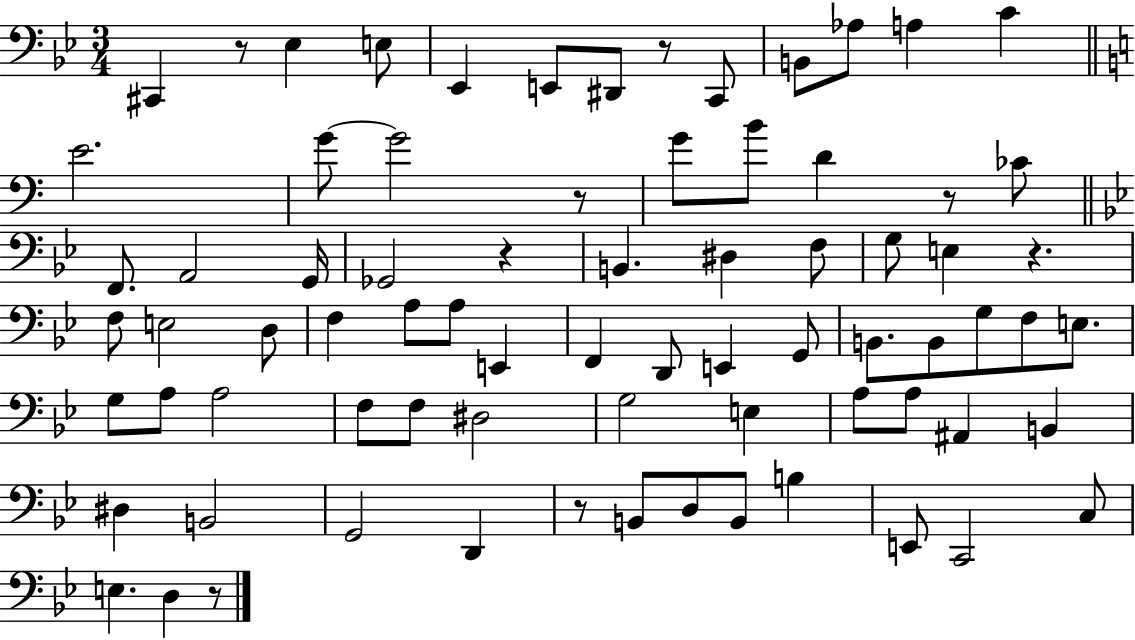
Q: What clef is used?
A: bass